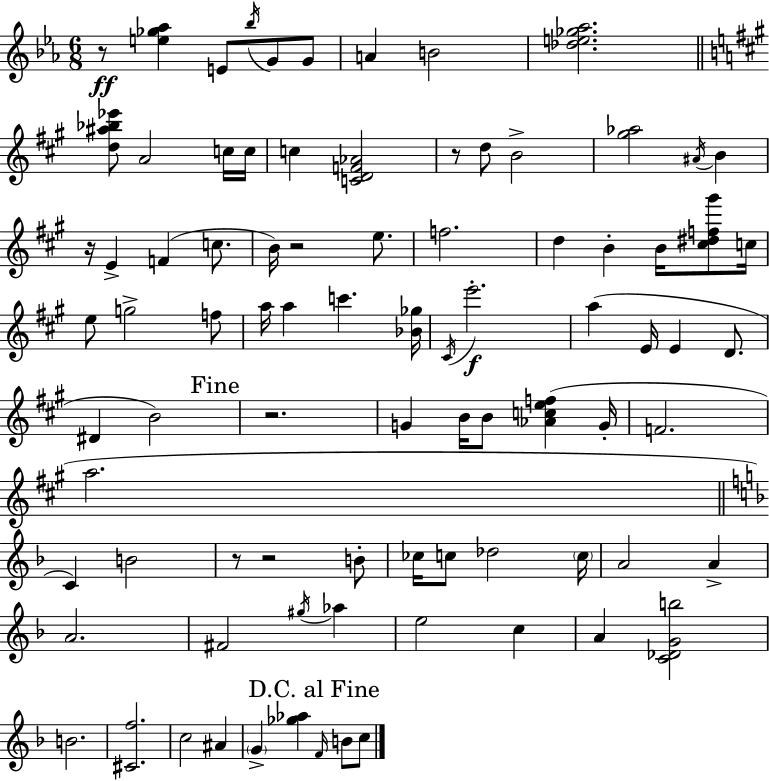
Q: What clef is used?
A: treble